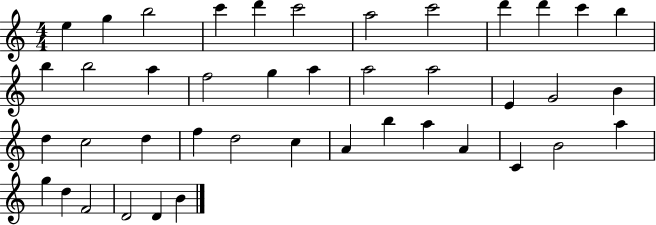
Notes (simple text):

E5/q G5/q B5/h C6/q D6/q C6/h A5/h C6/h D6/q D6/q C6/q B5/q B5/q B5/h A5/q F5/h G5/q A5/q A5/h A5/h E4/q G4/h B4/q D5/q C5/h D5/q F5/q D5/h C5/q A4/q B5/q A5/q A4/q C4/q B4/h A5/q G5/q D5/q F4/h D4/h D4/q B4/q